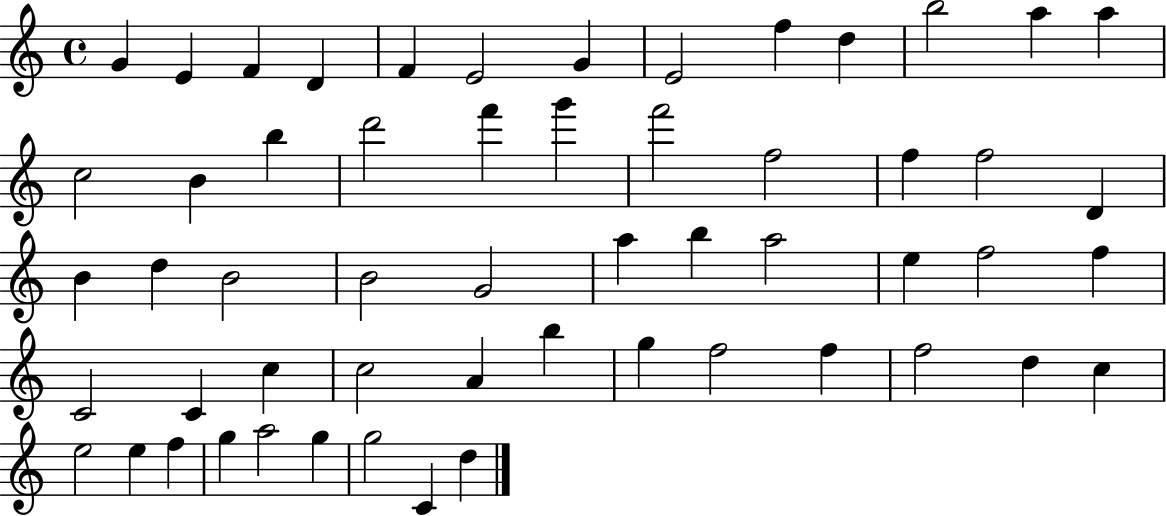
G4/q E4/q F4/q D4/q F4/q E4/h G4/q E4/h F5/q D5/q B5/h A5/q A5/q C5/h B4/q B5/q D6/h F6/q G6/q F6/h F5/h F5/q F5/h D4/q B4/q D5/q B4/h B4/h G4/h A5/q B5/q A5/h E5/q F5/h F5/q C4/h C4/q C5/q C5/h A4/q B5/q G5/q F5/h F5/q F5/h D5/q C5/q E5/h E5/q F5/q G5/q A5/h G5/q G5/h C4/q D5/q